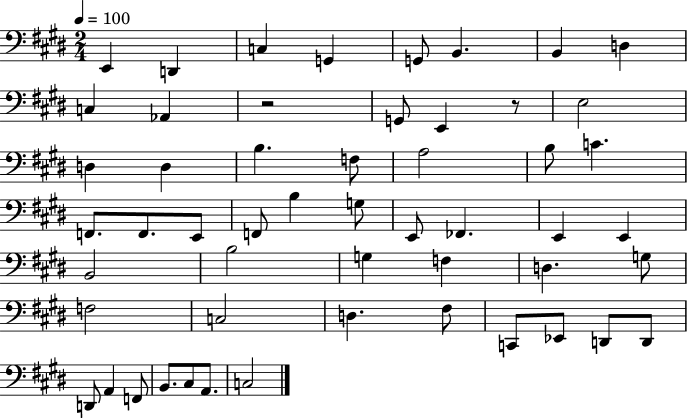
{
  \clef bass
  \numericTimeSignature
  \time 2/4
  \key e \major
  \tempo 4 = 100
  e,4 d,4 | c4 g,4 | g,8 b,4. | b,4 d4 | \break c4 aes,4 | r2 | g,8 e,4 r8 | e2 | \break d4 d4 | b4. f8 | a2 | b8 c'4. | \break f,8. f,8. e,8 | f,8 b4 g8 | e,8 fes,4. | e,4 e,4 | \break b,2 | b2 | g4 f4 | d4. g8 | \break f2 | c2 | d4. fis8 | c,8 ees,8 d,8 d,8 | \break d,8 a,4 f,8 | b,8. cis8 a,8. | c2 | \bar "|."
}